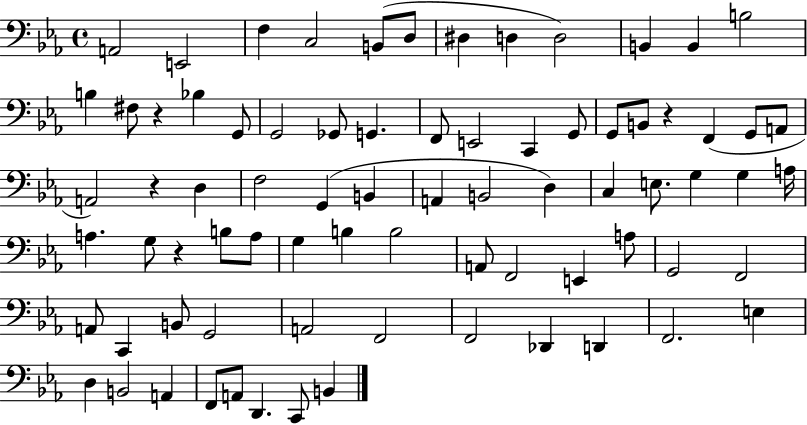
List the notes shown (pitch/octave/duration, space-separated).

A2/h E2/h F3/q C3/h B2/e D3/e D#3/q D3/q D3/h B2/q B2/q B3/h B3/q F#3/e R/q Bb3/q G2/e G2/h Gb2/e G2/q. F2/e E2/h C2/q G2/e G2/e B2/e R/q F2/q G2/e A2/e A2/h R/q D3/q F3/h G2/q B2/q A2/q B2/h D3/q C3/q E3/e. G3/q G3/q A3/s A3/q. G3/e R/q B3/e A3/e G3/q B3/q B3/h A2/e F2/h E2/q A3/e G2/h F2/h A2/e C2/q B2/e G2/h A2/h F2/h F2/h Db2/q D2/q F2/h. E3/q D3/q B2/h A2/q F2/e A2/e D2/q. C2/e B2/q